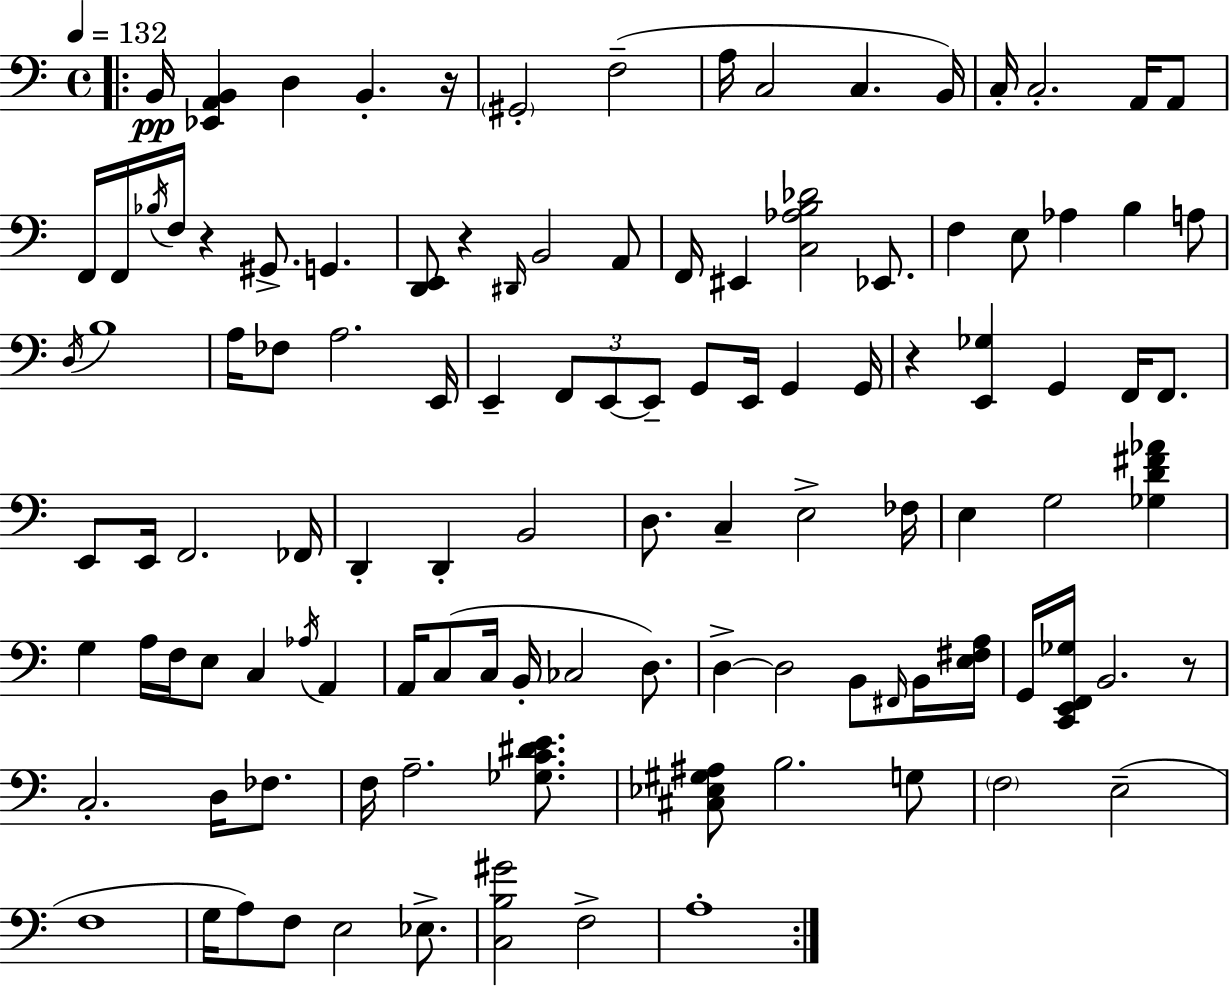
B2/s [Eb2,A2,B2]/q D3/q B2/q. R/s G#2/h F3/h A3/s C3/h C3/q. B2/s C3/s C3/h. A2/s A2/e F2/s F2/s {Bb3/s} F3/s R/q G#2/e. G2/q. [D2,E2]/e R/q {D#2/s} B2/h A2/e F2/s E#2/q [C3,Ab3,B3,Db4]/h Eb2/e. F3/q E3/e Ab3/q B3/q A3/e {D3/s} B3/w A3/s Fb3/e A3/h. E2/s E2/q 3(F2/e E2/e E2/e) G2/e E2/s G2/q G2/s R/q [E2,Gb3]/q G2/q F2/s F2/e. E2/e E2/s F2/h. Fb2/s D2/q D2/q B2/h D3/e. C3/q E3/h Fb3/s E3/q G3/h [Gb3,D4,F#4,Ab4]/q G3/q A3/s F3/s E3/e C3/q {Ab3/s} A2/q A2/s C3/e C3/s B2/s Cb3/h D3/e. D3/q D3/h B2/e {F#2/s} B2/s [E3,F#3,A3]/s G2/s [C2,E2,F2,Gb3]/s B2/h. R/e C3/h. D3/s Fb3/e. F3/s A3/h. [Gb3,C4,D#4,E4]/e. [C#3,Eb3,G#3,A#3]/e B3/h. G3/e F3/h E3/h F3/w G3/s A3/e F3/e E3/h Eb3/e. [C3,B3,G#4]/h F3/h A3/w